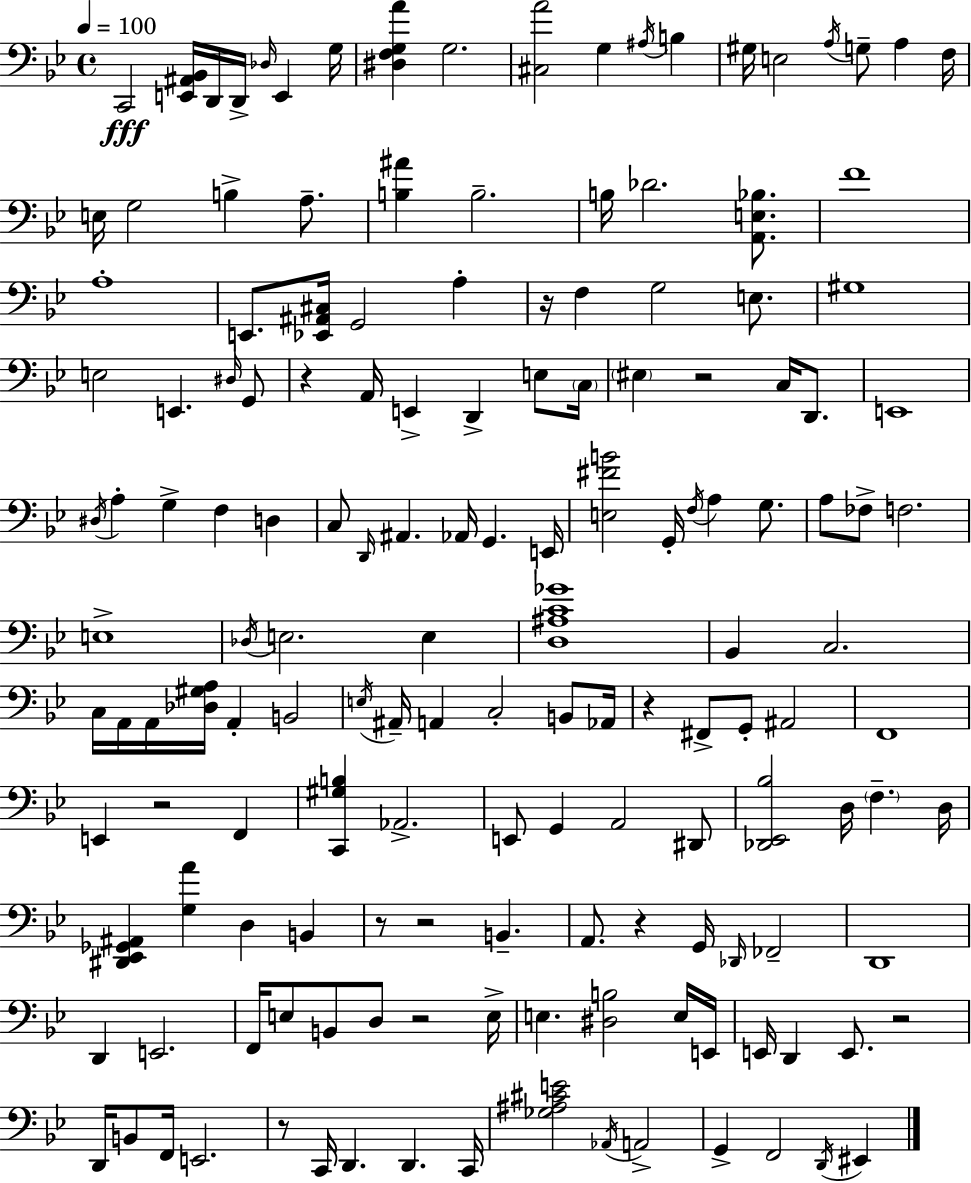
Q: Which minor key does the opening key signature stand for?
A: G minor